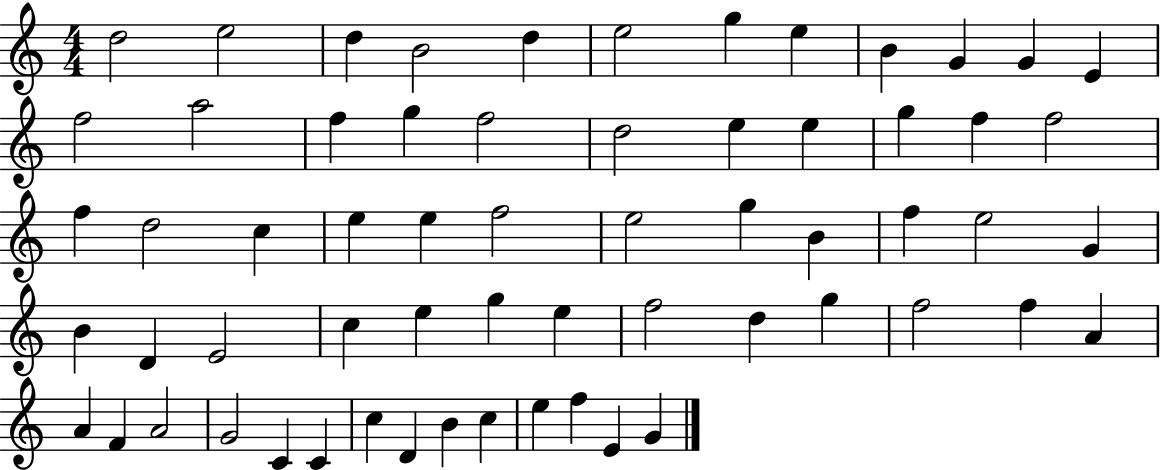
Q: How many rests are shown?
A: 0